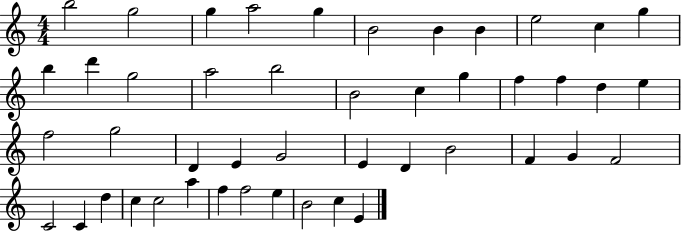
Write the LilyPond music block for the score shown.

{
  \clef treble
  \numericTimeSignature
  \time 4/4
  \key c \major
  b''2 g''2 | g''4 a''2 g''4 | b'2 b'4 b'4 | e''2 c''4 g''4 | \break b''4 d'''4 g''2 | a''2 b''2 | b'2 c''4 g''4 | f''4 f''4 d''4 e''4 | \break f''2 g''2 | d'4 e'4 g'2 | e'4 d'4 b'2 | f'4 g'4 f'2 | \break c'2 c'4 d''4 | c''4 c''2 a''4 | f''4 f''2 e''4 | b'2 c''4 e'4 | \break \bar "|."
}